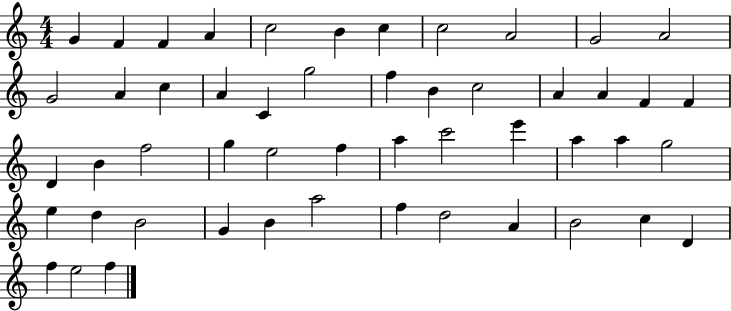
G4/q F4/q F4/q A4/q C5/h B4/q C5/q C5/h A4/h G4/h A4/h G4/h A4/q C5/q A4/q C4/q G5/h F5/q B4/q C5/h A4/q A4/q F4/q F4/q D4/q B4/q F5/h G5/q E5/h F5/q A5/q C6/h E6/q A5/q A5/q G5/h E5/q D5/q B4/h G4/q B4/q A5/h F5/q D5/h A4/q B4/h C5/q D4/q F5/q E5/h F5/q